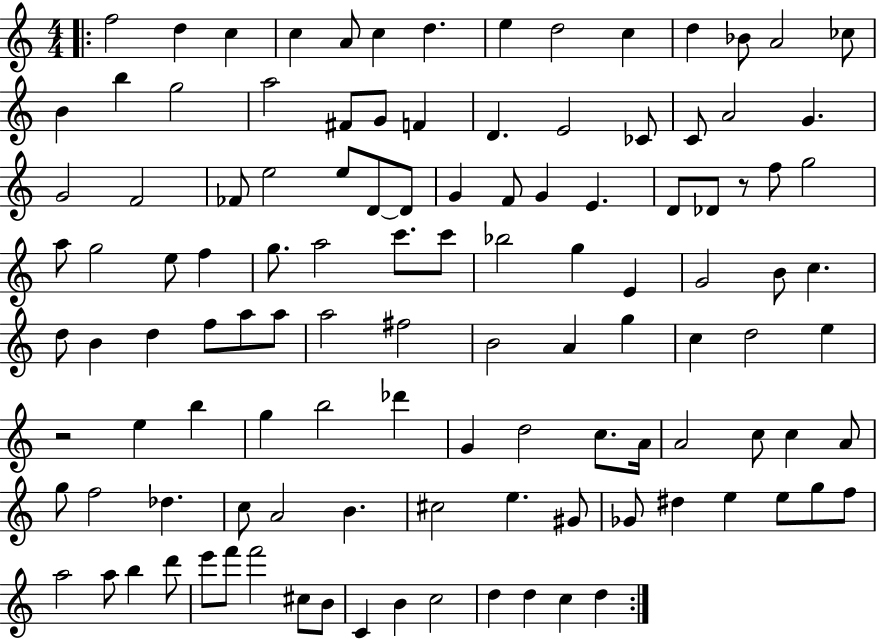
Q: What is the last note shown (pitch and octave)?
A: D5